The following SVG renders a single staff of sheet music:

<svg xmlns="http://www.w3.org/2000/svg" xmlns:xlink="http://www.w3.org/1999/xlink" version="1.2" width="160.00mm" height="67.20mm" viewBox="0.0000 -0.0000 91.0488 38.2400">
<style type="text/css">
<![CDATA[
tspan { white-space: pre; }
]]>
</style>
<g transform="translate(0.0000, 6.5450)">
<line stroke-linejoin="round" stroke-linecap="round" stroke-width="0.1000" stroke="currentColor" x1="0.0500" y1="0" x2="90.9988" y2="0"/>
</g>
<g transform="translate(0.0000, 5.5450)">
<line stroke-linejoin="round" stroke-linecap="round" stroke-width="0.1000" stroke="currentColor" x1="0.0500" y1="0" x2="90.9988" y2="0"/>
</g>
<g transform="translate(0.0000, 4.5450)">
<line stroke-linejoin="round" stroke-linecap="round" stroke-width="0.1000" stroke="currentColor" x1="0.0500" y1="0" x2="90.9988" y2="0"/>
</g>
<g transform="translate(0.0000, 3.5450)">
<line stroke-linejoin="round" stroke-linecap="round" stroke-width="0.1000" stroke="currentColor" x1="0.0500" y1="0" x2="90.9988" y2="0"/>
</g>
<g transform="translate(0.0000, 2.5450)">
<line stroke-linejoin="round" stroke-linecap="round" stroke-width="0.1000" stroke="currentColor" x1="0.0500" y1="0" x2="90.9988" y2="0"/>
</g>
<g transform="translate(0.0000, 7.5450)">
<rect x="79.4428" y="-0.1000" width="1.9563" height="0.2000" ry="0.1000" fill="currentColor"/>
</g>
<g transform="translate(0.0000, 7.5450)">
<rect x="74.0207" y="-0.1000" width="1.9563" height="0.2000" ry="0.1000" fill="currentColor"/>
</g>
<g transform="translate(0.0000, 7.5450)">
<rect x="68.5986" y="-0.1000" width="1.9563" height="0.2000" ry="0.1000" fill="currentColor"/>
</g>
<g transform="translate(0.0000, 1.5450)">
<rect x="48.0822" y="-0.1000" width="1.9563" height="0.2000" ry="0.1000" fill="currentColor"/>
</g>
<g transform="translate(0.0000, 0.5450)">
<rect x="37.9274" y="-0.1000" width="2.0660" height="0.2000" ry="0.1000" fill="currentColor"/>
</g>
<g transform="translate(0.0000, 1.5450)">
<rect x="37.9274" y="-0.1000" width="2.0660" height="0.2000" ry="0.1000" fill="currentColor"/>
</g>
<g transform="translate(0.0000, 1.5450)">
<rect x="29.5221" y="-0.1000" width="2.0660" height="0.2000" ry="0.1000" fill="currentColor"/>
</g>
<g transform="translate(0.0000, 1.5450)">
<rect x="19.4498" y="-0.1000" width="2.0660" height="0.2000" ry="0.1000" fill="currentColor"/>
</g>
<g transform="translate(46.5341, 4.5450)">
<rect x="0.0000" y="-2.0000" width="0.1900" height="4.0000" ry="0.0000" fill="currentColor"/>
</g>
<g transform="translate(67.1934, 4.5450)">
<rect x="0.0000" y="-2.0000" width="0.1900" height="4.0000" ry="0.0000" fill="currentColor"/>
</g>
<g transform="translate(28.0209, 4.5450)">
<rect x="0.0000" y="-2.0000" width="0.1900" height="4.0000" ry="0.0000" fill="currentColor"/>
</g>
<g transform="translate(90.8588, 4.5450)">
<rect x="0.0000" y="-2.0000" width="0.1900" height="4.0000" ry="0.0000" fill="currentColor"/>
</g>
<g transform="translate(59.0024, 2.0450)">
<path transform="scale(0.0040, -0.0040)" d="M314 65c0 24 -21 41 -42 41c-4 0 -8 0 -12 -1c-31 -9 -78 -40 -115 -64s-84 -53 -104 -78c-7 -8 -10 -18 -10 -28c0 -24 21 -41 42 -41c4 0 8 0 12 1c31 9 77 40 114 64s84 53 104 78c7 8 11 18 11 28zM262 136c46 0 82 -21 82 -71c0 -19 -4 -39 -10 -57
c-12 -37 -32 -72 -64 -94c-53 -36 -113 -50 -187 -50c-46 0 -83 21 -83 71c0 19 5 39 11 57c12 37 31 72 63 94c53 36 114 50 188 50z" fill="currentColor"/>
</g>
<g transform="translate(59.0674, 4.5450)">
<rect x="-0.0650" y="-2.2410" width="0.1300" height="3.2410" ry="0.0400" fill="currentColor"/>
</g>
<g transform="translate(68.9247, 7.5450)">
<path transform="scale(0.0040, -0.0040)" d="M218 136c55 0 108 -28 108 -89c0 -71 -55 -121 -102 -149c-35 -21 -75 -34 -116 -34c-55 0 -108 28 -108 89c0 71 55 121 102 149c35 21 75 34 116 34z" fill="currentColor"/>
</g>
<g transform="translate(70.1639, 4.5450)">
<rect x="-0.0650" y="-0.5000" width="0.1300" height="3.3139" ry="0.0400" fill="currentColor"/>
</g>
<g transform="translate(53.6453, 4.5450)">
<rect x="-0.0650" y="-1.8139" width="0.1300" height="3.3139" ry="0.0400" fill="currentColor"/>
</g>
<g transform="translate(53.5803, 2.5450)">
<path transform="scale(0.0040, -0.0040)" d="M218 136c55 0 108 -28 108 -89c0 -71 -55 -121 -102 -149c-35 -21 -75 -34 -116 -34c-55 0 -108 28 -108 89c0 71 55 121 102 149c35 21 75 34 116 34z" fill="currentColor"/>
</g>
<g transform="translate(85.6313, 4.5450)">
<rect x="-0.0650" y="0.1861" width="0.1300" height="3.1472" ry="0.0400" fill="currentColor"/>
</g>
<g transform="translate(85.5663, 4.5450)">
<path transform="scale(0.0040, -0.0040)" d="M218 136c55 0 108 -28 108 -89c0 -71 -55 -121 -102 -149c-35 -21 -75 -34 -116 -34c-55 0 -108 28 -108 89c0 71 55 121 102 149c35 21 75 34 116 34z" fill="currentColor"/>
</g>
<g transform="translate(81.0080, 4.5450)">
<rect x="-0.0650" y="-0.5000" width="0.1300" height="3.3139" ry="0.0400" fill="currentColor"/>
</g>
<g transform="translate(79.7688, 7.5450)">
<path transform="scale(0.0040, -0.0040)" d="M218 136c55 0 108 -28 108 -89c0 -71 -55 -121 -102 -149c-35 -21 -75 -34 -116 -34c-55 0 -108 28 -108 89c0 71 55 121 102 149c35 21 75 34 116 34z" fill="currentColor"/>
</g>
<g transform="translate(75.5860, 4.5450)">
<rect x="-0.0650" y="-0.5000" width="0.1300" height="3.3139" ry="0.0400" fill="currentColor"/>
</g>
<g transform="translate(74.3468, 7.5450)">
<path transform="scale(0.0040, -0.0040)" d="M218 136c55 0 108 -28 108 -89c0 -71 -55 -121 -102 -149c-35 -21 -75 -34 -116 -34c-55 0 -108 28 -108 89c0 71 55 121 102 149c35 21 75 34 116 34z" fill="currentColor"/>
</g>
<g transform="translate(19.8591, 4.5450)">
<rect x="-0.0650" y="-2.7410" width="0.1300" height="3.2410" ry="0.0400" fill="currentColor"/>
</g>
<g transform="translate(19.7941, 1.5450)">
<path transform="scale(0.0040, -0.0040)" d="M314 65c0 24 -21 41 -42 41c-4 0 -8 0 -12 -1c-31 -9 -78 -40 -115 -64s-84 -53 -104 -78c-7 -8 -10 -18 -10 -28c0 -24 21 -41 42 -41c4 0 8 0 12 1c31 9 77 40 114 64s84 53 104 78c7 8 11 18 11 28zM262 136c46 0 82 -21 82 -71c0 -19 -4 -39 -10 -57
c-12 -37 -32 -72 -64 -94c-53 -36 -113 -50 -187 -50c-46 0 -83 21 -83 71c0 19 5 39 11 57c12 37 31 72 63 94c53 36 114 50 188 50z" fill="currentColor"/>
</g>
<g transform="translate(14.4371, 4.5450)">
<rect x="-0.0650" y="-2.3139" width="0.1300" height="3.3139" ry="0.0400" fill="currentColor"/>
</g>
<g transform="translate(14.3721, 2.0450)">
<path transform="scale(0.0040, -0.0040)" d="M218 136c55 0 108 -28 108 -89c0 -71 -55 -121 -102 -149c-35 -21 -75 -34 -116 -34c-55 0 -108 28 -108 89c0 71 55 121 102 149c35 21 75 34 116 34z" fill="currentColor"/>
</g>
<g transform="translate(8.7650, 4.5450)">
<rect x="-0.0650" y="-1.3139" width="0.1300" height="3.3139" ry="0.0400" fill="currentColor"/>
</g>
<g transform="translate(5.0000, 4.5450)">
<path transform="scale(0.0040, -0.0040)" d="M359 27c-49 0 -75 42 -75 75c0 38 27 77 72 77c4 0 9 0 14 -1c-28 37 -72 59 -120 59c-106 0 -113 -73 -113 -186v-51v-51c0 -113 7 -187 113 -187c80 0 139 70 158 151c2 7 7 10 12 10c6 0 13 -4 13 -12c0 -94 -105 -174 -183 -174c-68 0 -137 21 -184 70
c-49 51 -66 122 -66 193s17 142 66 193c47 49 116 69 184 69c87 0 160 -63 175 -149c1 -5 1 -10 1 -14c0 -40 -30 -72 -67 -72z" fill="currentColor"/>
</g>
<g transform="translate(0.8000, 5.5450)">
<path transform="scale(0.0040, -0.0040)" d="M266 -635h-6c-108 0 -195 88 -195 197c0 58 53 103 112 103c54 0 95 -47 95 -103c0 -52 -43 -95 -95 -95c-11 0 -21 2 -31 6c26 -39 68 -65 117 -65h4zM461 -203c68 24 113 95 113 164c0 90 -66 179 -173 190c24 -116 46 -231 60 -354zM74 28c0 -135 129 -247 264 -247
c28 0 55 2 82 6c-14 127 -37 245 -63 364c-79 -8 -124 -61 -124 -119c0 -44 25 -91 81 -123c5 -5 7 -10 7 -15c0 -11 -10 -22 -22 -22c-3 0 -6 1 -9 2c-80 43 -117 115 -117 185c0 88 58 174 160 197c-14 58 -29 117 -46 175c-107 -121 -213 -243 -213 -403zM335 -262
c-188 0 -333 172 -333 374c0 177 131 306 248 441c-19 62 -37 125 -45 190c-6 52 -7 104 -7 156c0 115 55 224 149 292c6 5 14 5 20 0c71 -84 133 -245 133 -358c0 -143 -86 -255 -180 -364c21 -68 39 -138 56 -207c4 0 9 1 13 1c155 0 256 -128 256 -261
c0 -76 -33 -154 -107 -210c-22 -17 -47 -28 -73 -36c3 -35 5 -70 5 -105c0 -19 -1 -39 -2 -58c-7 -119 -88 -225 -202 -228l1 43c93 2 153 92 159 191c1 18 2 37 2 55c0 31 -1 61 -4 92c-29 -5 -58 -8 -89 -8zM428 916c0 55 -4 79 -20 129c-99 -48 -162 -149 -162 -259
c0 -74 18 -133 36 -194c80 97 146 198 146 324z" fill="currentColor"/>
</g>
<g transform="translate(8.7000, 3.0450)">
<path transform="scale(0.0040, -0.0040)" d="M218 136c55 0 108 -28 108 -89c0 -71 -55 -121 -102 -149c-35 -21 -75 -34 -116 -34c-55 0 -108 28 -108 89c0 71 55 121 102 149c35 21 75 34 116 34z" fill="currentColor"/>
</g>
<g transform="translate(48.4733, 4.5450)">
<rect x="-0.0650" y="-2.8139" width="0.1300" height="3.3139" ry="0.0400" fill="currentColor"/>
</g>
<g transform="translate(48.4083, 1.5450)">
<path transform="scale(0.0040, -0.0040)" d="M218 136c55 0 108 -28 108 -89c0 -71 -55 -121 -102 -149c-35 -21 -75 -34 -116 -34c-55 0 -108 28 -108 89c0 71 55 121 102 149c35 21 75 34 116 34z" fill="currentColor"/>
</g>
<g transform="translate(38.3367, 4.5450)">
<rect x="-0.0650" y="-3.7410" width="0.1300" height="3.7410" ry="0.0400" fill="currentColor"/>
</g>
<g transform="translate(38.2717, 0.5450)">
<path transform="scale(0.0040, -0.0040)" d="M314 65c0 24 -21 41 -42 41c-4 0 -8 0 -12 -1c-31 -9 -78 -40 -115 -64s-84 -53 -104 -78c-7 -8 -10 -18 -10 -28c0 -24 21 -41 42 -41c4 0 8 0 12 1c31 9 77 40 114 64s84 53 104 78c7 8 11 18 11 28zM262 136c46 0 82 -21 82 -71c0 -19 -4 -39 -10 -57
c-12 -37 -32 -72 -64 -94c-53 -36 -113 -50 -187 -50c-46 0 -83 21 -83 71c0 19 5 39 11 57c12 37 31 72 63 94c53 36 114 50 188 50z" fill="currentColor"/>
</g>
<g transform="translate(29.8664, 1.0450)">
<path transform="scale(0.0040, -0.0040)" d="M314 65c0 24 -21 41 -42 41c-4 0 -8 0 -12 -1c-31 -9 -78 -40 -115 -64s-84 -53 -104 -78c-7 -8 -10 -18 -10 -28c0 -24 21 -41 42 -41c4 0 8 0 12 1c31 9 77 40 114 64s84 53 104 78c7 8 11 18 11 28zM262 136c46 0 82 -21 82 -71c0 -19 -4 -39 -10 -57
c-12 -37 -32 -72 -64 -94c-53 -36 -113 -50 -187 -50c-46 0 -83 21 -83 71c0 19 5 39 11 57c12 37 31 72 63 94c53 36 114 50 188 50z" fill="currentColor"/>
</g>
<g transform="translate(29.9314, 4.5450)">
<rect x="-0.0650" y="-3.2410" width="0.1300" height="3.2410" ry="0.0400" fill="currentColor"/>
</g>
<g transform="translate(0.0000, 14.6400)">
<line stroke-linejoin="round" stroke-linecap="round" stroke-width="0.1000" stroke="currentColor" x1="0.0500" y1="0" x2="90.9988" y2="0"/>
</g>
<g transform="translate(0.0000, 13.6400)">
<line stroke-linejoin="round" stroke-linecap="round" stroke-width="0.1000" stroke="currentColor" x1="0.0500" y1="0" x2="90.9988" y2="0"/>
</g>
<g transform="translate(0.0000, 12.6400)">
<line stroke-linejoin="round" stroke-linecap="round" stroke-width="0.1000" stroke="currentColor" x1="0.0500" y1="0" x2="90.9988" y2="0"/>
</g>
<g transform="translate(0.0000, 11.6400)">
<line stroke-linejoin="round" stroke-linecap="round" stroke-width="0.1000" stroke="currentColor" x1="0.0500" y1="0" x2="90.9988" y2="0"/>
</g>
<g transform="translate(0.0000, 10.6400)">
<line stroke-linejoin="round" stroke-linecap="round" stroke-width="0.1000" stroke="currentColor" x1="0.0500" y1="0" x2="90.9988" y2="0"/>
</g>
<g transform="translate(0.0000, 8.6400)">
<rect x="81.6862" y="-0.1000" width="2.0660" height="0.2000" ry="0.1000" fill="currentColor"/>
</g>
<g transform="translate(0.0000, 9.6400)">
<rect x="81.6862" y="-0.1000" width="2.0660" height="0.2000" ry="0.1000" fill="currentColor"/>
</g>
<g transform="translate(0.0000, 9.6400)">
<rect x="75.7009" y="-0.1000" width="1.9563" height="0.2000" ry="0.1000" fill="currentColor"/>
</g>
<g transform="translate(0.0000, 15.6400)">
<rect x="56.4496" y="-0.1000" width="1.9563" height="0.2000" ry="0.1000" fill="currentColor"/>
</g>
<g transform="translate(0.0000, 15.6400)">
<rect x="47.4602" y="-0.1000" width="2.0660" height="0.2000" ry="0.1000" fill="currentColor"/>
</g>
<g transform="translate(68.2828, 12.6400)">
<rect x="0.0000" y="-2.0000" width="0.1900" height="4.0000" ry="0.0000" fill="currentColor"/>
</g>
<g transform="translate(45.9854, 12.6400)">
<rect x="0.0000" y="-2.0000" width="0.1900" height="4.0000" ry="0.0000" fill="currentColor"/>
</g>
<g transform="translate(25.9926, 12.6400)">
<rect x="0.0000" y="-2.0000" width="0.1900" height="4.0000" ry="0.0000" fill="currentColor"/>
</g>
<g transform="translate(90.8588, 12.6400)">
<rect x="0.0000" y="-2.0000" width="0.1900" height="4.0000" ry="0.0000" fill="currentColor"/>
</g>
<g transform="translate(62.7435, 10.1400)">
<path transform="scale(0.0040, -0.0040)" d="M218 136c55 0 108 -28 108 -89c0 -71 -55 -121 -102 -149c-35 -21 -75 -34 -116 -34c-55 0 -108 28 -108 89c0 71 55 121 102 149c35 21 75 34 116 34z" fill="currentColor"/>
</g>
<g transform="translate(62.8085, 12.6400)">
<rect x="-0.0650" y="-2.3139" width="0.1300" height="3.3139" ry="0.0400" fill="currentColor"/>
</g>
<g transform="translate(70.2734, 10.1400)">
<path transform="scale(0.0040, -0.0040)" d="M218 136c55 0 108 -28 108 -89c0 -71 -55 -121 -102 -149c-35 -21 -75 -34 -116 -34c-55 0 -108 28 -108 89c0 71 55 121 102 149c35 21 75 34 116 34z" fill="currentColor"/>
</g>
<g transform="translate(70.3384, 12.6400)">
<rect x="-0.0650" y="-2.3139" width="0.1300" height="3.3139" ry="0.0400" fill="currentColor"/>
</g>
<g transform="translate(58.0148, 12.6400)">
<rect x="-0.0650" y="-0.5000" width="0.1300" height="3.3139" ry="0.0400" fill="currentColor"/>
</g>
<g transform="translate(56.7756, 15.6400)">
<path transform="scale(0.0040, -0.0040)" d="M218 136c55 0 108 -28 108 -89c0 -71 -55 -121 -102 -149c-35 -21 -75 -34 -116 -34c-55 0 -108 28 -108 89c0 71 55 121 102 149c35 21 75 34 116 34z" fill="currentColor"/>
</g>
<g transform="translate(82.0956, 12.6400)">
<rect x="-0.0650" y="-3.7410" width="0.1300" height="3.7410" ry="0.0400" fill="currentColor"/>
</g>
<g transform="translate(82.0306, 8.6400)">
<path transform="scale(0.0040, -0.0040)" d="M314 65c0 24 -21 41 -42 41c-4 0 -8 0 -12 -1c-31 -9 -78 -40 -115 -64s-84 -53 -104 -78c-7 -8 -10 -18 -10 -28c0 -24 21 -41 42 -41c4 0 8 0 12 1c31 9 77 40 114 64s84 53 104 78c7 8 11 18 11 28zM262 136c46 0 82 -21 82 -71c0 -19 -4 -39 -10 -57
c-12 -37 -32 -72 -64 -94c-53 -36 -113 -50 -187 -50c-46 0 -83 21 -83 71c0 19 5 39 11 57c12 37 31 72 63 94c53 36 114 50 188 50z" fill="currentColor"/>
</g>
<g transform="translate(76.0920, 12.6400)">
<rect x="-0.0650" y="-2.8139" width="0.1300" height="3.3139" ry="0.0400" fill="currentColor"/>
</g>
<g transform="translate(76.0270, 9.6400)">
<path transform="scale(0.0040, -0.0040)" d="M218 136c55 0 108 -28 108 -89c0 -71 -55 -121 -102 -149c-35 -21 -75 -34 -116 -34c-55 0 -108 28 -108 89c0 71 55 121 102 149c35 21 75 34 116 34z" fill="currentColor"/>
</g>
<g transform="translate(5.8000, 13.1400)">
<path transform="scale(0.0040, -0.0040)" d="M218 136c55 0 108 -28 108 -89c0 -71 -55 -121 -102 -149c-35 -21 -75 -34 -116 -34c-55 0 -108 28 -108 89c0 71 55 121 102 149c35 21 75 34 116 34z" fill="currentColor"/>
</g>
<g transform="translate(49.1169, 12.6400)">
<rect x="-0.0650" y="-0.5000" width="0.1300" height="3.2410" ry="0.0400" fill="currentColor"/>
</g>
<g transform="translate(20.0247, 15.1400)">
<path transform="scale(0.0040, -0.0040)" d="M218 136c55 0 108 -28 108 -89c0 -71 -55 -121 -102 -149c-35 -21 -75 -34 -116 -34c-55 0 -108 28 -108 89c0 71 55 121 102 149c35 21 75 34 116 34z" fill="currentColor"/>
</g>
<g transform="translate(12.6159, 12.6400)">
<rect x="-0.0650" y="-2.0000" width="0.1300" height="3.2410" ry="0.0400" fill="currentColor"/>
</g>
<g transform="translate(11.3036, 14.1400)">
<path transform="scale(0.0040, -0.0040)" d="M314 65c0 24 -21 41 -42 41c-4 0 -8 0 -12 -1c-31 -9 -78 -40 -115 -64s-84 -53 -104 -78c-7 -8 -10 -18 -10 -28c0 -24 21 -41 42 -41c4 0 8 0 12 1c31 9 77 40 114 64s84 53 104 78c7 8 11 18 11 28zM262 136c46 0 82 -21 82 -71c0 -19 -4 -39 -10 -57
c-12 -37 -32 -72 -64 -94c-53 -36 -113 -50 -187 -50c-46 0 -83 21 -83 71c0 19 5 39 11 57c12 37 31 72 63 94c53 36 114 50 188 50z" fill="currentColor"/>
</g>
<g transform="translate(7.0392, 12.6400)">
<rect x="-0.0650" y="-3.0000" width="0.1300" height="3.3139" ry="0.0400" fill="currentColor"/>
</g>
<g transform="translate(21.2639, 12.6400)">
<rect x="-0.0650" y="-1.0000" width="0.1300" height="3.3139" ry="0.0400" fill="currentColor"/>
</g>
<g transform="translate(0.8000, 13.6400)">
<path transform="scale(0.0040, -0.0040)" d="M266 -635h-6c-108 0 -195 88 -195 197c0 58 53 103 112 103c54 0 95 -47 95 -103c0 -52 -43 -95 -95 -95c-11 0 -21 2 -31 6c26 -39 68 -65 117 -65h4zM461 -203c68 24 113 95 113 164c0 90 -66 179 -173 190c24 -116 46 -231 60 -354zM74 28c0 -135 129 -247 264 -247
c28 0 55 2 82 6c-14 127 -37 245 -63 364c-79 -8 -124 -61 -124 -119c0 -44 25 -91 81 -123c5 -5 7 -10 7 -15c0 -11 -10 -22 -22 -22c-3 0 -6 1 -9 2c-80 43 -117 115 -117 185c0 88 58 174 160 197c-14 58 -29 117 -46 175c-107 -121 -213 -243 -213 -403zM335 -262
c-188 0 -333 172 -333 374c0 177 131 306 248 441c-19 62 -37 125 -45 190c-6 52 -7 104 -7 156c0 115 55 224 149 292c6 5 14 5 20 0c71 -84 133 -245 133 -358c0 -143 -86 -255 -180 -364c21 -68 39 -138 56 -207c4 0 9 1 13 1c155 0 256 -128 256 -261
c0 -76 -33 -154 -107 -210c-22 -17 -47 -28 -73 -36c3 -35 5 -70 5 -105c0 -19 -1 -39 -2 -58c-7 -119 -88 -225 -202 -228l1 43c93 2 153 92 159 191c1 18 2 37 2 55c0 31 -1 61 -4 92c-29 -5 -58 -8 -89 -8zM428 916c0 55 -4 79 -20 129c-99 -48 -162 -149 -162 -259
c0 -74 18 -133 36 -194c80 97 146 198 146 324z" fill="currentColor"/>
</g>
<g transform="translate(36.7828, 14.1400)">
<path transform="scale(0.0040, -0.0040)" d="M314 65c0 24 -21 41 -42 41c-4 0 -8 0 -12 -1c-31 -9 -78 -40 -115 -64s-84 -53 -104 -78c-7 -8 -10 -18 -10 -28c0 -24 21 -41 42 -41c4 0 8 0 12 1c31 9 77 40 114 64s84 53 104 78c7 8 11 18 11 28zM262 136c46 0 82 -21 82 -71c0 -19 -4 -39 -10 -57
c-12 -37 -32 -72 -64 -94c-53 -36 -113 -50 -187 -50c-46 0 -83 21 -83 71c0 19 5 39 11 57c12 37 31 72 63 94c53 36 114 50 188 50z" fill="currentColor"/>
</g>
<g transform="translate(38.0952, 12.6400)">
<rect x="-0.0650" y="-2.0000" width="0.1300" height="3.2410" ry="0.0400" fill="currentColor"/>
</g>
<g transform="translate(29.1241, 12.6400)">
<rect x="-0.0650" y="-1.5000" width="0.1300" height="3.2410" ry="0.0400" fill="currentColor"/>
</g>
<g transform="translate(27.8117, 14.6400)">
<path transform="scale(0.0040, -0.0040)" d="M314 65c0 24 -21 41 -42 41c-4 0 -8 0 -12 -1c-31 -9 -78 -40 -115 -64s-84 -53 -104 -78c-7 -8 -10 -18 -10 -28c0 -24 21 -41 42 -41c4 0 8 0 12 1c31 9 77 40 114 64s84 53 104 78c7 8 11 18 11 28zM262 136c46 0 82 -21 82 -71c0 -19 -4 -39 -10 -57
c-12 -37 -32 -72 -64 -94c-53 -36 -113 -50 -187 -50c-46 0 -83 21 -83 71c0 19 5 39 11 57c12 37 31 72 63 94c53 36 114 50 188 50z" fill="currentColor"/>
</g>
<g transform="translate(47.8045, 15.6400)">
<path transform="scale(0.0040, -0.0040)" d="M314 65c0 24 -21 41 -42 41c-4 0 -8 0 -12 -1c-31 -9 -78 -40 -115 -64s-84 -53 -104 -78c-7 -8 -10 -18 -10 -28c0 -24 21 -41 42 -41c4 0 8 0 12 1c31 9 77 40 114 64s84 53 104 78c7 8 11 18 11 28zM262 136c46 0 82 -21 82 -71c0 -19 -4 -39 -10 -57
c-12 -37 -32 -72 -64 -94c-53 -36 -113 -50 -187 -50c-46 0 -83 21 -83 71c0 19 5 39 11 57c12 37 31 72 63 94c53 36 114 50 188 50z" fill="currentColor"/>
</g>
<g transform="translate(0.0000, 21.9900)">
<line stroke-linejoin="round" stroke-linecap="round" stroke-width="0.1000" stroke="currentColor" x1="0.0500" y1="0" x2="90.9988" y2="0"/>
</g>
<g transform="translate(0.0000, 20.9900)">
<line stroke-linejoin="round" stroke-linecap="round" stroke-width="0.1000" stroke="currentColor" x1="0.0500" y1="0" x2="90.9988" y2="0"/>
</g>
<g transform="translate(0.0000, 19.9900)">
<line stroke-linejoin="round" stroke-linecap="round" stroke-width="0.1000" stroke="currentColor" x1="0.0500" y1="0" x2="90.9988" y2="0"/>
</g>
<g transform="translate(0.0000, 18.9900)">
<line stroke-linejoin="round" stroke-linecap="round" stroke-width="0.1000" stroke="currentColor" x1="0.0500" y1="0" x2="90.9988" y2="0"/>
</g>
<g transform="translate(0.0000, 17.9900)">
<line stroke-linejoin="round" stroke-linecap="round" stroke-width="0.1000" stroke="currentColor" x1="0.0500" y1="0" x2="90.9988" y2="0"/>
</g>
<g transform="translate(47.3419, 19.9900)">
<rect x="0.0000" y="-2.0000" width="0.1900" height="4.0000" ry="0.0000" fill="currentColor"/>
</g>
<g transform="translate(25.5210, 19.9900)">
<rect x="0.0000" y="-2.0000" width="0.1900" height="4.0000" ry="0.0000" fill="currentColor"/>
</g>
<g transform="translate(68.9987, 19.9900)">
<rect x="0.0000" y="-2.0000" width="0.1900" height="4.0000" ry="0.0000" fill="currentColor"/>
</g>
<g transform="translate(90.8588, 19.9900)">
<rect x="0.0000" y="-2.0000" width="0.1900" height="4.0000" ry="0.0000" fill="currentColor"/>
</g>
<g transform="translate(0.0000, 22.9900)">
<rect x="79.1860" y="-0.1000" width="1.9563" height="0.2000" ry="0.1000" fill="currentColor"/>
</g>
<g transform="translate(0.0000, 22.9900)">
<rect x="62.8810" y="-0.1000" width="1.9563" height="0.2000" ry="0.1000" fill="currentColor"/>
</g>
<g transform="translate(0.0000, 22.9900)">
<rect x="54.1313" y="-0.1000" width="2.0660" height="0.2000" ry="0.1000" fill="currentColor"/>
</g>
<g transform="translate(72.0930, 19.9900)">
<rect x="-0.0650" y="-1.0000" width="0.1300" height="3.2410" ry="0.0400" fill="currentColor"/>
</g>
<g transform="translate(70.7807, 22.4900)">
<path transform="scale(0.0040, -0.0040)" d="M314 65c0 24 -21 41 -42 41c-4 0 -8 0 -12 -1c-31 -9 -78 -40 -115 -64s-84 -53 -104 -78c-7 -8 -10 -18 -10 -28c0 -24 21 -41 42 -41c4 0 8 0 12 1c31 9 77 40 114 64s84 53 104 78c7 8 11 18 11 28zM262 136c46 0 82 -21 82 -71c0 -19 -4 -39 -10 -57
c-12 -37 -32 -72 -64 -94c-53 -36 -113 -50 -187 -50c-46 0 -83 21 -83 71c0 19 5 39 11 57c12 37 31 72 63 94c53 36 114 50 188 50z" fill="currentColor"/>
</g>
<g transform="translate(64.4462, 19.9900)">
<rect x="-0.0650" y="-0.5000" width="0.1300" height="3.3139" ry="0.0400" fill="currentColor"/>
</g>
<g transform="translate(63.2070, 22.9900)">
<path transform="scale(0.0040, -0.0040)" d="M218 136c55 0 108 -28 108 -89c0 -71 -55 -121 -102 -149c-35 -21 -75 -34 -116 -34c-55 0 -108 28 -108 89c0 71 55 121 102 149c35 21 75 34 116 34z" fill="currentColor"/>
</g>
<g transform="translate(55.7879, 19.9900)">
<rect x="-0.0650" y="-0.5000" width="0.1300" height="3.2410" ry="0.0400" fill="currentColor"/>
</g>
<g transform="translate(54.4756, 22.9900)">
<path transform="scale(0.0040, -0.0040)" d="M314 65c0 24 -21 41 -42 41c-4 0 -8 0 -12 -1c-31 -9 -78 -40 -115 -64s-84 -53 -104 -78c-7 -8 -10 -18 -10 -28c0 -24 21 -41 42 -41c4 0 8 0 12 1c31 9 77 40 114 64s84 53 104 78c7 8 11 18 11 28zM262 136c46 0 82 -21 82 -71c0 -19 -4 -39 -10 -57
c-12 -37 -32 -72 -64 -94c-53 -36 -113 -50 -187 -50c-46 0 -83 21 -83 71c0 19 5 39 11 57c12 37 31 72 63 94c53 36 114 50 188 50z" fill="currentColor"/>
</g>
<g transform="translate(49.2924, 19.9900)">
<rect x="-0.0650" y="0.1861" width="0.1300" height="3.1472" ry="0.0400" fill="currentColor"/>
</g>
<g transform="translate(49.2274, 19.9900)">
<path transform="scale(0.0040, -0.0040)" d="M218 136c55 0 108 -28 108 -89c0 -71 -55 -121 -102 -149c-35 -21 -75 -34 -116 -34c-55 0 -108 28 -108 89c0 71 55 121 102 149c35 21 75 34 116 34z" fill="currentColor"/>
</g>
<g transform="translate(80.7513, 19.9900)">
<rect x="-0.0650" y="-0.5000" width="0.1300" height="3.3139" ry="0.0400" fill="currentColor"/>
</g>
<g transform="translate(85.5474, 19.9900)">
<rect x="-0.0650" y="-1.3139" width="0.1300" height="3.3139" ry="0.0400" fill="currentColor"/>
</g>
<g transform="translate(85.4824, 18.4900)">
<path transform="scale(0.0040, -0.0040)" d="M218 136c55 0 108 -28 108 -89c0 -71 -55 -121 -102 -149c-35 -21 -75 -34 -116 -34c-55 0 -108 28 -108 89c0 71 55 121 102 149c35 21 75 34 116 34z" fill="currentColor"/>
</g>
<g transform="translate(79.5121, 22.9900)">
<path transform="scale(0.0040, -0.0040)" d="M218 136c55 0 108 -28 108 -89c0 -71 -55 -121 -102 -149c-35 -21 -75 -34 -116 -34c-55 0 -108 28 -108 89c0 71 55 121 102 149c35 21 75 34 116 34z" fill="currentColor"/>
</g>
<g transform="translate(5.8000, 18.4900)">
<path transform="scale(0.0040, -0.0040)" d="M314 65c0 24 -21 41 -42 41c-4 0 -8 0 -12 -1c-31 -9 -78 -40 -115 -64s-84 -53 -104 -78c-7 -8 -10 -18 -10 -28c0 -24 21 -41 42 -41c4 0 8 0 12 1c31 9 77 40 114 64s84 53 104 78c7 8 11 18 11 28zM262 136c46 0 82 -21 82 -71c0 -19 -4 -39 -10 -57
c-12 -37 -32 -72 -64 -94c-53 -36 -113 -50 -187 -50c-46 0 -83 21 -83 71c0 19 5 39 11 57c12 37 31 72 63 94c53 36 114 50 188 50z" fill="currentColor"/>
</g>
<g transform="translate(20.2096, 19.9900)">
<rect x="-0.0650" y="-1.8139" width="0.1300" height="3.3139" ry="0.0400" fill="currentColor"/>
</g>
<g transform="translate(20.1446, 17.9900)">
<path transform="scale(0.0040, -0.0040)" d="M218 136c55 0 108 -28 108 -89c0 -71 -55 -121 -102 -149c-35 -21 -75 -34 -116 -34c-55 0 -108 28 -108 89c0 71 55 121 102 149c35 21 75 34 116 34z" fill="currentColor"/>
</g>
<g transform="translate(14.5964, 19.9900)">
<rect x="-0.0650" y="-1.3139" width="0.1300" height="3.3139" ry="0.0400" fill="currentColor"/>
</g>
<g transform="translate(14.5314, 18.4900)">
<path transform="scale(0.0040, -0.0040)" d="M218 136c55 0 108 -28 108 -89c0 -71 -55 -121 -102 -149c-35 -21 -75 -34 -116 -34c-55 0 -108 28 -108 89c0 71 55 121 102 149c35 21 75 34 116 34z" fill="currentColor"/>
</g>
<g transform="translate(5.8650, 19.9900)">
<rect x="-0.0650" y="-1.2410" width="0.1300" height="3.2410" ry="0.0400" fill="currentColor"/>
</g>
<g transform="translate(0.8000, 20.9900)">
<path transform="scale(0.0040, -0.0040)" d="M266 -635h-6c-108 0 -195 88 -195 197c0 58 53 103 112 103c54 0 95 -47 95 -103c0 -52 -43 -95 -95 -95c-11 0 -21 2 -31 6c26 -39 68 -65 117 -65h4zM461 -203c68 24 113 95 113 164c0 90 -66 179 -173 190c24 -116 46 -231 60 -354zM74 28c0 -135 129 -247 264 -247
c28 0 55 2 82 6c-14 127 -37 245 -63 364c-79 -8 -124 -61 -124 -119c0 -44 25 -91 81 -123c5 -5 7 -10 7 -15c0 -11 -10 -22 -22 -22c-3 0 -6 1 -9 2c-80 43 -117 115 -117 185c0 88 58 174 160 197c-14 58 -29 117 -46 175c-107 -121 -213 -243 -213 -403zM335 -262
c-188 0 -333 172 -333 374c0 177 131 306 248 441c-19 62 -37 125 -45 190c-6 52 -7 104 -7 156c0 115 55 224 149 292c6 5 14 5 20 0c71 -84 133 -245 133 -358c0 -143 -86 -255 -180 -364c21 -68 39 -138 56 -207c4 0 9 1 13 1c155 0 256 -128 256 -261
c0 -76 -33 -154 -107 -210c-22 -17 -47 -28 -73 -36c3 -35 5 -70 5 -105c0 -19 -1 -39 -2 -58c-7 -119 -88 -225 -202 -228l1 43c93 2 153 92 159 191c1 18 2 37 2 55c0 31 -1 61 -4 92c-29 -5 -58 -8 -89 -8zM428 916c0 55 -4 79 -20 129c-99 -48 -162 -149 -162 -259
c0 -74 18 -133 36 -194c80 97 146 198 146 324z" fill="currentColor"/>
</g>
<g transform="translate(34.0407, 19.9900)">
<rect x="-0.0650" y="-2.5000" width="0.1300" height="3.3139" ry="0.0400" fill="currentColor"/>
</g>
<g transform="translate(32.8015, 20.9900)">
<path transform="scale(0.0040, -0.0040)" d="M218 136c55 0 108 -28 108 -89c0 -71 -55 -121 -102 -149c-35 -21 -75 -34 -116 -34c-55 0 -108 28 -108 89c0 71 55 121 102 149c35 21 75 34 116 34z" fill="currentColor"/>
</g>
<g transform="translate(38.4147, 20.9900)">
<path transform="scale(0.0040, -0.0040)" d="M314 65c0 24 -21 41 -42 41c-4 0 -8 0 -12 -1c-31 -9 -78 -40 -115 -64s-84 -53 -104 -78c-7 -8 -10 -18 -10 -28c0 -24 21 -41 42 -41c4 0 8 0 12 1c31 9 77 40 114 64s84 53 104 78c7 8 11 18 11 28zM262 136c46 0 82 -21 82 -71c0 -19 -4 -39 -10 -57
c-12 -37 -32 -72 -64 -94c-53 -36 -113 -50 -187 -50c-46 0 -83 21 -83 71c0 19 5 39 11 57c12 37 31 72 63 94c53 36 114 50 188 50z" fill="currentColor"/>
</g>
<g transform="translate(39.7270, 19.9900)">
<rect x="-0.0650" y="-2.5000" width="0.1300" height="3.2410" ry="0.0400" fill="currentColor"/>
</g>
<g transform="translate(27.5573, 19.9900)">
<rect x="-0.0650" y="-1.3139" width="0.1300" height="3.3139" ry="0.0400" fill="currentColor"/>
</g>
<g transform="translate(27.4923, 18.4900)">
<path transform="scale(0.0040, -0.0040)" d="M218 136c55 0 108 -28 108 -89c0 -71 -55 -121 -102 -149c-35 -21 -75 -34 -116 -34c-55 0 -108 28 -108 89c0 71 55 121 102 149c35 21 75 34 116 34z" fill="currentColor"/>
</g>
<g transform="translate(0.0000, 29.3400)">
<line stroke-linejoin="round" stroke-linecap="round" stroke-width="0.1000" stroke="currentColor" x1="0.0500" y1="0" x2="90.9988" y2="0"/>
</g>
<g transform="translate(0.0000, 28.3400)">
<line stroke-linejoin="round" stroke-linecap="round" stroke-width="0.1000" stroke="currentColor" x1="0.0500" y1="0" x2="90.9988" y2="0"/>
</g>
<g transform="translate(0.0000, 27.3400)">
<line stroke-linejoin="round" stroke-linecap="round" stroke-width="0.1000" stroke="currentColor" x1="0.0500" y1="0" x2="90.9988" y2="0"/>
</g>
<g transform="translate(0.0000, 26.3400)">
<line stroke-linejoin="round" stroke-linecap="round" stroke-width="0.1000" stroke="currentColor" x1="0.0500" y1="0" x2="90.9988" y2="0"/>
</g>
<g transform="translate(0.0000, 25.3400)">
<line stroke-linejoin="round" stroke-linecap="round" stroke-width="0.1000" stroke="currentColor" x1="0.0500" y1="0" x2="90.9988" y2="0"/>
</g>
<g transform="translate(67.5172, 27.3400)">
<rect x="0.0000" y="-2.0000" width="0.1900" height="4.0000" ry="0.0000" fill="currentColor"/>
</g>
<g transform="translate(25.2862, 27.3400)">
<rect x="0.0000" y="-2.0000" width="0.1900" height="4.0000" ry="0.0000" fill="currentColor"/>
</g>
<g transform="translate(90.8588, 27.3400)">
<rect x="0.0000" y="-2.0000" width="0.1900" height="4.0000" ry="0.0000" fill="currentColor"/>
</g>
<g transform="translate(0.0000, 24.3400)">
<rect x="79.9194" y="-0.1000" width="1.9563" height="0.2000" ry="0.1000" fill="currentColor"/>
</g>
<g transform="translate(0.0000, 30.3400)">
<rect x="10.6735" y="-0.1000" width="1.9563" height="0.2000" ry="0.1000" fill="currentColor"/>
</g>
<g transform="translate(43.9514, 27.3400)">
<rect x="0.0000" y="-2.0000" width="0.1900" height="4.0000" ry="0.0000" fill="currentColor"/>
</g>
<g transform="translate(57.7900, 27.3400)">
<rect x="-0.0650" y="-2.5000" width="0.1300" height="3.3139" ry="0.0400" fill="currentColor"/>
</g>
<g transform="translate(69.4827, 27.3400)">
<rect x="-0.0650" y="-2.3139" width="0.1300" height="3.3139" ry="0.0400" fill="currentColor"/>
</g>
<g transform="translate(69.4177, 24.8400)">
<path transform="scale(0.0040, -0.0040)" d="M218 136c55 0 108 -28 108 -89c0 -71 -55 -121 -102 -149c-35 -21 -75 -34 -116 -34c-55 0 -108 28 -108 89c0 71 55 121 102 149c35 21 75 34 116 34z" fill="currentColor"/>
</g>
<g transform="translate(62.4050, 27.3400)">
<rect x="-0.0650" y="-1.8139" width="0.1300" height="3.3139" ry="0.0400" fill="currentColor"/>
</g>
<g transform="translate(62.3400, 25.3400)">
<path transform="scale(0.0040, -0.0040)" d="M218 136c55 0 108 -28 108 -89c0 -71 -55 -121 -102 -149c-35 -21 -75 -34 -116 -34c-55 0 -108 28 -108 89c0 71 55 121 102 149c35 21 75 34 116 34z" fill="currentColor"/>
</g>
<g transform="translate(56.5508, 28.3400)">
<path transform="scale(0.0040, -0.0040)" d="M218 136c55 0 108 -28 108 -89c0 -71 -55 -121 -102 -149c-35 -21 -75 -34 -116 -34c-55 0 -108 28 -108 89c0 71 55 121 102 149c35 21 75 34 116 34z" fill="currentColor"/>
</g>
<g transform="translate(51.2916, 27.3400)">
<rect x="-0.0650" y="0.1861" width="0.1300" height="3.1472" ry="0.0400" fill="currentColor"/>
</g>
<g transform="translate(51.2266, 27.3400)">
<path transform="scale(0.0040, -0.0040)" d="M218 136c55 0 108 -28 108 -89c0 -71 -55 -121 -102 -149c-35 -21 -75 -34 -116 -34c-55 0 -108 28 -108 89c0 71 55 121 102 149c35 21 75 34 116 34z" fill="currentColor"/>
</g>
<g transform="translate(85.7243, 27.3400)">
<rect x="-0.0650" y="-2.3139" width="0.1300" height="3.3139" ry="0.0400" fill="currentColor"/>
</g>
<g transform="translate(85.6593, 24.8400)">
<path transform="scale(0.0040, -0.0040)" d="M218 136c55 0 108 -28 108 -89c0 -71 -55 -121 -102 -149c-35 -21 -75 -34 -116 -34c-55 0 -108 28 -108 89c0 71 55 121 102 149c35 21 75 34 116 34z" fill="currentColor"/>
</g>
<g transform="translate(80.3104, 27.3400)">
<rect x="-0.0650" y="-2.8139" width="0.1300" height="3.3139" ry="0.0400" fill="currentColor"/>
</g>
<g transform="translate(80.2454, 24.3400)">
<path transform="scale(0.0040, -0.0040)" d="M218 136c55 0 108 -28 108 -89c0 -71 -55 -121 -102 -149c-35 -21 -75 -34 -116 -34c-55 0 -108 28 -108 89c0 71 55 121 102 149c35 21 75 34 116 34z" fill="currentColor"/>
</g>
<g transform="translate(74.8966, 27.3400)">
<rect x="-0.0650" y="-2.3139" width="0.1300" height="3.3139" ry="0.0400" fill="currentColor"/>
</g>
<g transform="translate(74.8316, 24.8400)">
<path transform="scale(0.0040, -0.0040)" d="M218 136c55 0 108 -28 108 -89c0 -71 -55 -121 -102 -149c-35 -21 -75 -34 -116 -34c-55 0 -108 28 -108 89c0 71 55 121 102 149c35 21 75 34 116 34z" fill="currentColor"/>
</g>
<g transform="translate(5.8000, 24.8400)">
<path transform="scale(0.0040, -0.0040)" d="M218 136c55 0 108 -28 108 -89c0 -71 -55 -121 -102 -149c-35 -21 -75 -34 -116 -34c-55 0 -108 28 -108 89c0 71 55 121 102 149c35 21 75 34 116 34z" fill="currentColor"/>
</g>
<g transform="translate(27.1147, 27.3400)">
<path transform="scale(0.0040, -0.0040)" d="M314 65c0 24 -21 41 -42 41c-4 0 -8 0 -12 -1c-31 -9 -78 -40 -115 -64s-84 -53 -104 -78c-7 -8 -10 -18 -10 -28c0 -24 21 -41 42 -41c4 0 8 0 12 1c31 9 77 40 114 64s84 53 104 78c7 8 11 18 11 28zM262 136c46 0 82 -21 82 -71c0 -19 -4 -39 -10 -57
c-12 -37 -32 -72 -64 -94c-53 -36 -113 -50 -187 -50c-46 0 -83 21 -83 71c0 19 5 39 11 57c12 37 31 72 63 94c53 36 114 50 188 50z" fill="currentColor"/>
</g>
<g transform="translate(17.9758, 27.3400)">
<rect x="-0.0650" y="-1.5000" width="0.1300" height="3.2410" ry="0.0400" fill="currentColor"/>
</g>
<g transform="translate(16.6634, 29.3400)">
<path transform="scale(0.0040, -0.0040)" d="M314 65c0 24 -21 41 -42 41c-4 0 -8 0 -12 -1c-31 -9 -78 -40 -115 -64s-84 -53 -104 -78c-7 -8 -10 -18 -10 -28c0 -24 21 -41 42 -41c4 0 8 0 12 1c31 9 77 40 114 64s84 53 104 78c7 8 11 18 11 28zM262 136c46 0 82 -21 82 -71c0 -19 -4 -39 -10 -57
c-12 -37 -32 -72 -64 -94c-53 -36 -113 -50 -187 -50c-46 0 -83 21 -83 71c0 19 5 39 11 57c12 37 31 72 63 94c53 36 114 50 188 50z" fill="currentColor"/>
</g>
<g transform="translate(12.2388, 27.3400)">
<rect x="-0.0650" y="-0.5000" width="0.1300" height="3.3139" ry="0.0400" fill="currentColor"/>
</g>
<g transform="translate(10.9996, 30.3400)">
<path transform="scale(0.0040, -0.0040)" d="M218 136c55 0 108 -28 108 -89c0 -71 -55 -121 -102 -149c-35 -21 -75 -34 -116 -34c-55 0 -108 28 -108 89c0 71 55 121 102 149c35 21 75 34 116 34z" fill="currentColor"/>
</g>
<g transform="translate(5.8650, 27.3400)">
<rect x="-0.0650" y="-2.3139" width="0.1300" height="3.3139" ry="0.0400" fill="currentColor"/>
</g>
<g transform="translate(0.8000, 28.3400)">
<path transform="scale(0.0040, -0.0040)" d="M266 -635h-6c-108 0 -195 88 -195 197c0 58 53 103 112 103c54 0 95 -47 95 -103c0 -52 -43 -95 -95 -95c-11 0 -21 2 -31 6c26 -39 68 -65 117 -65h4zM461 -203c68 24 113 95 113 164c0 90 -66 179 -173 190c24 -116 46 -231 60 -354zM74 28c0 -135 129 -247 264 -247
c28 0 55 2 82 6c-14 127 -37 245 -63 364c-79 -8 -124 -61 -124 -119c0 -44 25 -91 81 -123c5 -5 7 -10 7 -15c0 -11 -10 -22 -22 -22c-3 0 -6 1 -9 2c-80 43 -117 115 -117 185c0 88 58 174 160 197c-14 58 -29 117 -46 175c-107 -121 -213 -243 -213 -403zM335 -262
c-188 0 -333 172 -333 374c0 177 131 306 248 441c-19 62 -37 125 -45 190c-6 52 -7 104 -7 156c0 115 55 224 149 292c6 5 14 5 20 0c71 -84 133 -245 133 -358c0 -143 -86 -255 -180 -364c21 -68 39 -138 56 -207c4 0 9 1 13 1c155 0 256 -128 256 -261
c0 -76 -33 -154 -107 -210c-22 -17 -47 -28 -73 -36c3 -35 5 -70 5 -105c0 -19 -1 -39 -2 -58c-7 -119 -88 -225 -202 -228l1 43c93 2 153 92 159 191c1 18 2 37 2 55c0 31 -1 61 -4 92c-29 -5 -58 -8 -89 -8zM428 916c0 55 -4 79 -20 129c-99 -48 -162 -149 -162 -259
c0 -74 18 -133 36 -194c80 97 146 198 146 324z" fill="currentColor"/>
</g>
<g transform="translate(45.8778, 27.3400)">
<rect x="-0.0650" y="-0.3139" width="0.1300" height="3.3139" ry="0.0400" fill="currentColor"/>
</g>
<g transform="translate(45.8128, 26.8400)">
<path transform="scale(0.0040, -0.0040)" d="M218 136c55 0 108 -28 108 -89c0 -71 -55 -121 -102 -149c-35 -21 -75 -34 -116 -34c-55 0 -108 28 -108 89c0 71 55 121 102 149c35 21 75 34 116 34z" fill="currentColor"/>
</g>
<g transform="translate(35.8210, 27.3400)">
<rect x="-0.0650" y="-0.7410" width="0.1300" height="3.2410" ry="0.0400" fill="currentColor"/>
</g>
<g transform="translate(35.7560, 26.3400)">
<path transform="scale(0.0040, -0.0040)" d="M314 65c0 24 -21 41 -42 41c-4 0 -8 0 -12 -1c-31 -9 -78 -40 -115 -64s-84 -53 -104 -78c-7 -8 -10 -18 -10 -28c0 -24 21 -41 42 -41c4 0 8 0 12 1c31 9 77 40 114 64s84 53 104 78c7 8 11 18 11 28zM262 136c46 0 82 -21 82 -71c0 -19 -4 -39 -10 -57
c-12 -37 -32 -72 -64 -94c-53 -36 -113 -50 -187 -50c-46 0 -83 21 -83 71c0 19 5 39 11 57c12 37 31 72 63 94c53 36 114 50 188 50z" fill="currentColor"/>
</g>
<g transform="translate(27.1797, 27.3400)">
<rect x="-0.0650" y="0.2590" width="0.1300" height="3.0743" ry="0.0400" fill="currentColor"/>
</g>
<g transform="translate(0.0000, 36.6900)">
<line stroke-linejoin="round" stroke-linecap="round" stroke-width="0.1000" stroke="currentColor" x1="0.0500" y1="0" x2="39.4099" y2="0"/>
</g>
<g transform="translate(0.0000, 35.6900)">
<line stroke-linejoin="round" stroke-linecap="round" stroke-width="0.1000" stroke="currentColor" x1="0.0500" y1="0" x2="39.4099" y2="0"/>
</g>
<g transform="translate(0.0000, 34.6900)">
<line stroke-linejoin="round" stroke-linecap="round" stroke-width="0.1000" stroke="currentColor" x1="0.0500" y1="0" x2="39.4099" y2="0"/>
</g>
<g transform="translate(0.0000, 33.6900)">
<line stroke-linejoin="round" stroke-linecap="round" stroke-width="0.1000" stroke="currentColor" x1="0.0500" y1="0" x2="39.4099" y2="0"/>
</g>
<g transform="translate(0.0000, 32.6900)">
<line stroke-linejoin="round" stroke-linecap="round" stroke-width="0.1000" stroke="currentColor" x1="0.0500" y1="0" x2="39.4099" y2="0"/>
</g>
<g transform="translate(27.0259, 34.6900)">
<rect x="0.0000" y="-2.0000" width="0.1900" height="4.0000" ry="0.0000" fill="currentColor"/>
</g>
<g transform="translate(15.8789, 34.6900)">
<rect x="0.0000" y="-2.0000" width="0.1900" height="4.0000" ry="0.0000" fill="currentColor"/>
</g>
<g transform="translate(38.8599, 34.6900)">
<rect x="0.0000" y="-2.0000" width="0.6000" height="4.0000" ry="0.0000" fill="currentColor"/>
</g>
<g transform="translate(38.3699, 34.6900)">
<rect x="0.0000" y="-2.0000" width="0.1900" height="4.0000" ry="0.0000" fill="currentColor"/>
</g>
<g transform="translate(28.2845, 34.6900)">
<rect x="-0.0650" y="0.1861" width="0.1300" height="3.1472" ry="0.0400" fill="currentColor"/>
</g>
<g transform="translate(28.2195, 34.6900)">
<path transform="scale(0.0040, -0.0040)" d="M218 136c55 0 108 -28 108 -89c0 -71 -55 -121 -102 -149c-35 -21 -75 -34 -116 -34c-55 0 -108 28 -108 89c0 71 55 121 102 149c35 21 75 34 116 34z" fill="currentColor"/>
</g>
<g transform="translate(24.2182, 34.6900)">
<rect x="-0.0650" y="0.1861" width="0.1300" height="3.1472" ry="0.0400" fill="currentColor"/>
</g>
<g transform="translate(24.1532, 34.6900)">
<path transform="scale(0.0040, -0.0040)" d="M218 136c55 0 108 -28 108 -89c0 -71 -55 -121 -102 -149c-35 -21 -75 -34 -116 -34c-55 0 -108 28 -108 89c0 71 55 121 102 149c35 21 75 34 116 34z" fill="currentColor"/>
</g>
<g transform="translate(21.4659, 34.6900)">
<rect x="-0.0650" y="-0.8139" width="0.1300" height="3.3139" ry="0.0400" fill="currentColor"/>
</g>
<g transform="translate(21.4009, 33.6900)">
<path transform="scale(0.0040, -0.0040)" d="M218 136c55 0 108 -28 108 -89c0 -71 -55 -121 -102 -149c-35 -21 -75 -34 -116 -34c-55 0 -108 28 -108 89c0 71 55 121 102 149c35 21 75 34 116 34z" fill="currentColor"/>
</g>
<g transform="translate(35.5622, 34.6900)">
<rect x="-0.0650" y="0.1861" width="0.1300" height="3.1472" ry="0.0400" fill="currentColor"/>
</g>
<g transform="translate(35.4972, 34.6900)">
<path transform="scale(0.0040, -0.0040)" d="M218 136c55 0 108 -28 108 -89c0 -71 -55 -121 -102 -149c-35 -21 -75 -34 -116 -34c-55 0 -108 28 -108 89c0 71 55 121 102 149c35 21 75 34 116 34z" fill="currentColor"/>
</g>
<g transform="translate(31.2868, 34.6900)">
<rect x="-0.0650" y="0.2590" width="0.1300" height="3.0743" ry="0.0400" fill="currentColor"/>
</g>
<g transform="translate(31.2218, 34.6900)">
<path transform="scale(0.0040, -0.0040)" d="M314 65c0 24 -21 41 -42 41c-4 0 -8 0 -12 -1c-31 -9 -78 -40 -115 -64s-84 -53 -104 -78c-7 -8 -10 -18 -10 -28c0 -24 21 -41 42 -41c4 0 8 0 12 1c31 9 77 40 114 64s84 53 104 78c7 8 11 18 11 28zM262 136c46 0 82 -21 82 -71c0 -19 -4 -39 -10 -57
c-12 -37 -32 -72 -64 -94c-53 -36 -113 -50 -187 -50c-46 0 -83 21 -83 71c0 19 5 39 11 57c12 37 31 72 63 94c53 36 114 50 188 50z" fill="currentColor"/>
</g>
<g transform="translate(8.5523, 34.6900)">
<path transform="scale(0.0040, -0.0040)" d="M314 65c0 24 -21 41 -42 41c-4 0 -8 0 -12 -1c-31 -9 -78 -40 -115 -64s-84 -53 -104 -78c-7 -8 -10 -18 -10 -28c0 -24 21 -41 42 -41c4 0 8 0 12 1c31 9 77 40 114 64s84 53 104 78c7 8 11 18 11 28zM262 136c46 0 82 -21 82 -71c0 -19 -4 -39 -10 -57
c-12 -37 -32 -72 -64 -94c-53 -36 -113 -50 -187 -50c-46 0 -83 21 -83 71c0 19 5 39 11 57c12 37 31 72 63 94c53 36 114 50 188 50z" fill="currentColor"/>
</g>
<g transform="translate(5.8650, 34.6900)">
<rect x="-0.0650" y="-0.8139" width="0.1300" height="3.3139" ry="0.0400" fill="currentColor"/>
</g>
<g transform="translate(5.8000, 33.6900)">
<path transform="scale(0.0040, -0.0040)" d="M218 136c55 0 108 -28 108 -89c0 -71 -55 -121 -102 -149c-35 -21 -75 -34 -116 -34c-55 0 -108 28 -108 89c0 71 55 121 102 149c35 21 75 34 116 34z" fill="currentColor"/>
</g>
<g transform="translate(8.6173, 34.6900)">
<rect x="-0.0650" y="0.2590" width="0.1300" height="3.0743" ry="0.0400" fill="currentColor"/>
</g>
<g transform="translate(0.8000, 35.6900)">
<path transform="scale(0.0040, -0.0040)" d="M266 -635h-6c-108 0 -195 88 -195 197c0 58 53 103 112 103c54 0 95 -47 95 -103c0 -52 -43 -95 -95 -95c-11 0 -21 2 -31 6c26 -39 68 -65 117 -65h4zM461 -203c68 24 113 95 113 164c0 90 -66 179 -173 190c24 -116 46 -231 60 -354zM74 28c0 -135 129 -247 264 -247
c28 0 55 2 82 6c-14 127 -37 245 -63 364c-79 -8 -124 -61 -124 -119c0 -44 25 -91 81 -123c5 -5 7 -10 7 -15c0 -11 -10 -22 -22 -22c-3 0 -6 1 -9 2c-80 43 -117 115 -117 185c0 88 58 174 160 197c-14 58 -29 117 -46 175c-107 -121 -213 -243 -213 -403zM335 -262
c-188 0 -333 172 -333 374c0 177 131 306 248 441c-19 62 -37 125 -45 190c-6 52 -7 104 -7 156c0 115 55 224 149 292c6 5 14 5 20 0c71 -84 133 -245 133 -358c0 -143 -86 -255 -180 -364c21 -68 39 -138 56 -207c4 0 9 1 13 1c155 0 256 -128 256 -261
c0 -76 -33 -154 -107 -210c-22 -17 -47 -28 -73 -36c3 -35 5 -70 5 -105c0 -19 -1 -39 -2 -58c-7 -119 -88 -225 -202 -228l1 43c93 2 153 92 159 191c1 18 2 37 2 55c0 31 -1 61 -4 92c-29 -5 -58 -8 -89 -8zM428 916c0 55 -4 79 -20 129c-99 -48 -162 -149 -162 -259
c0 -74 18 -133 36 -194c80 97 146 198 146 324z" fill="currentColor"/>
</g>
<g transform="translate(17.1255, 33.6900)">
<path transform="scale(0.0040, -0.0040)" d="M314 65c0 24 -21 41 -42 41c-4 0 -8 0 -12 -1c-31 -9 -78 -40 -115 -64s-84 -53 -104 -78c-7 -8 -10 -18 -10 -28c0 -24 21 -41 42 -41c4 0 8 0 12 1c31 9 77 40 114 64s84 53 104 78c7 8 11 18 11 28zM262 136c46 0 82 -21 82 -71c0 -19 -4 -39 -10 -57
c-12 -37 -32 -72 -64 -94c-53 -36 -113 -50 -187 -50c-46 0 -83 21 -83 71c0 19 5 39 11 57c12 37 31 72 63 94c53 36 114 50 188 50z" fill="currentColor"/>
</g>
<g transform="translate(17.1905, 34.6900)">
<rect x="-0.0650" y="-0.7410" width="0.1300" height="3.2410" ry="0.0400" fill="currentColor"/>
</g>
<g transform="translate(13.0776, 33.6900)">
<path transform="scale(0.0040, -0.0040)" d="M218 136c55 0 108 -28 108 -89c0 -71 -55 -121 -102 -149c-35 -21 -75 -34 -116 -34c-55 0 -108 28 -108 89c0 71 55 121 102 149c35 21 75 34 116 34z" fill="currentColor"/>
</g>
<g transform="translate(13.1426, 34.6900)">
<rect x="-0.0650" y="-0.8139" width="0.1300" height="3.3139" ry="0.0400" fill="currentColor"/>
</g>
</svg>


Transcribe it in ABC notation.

X:1
T:
M:C
L:1/8
K:C
e2 g2 a4 | b4 c'4 | a2 f2 g4 | C2 C2 C2 B2 |
A2 F4 D2 | E4 F4 | C4 C2 g2 | g2 a2 c'4 |
e4 e2 f2 | e2 G2 G4 | B2 C4 C2 | D4 C2 e2 |
g2 C2 E4 | B4 d4 | c2 B2 G2 f2 | g2 g2 a2 g2 |
d2 B4 d2 | d4 d2 B2 | B2 B4 B2 |]